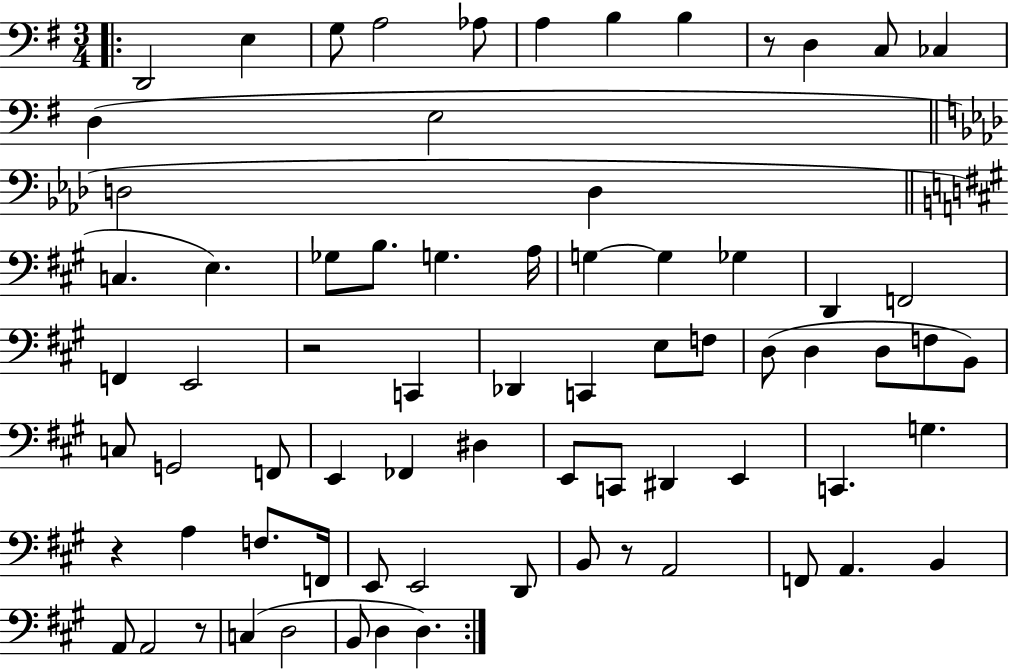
{
  \clef bass
  \numericTimeSignature
  \time 3/4
  \key g \major
  \repeat volta 2 { \bar ".|:" d,2 e4 | g8 a2 aes8 | a4 b4 b4 | r8 d4 c8 ces4 | \break d4( e2 | \bar "||" \break \key f \minor d2 d4 | \bar "||" \break \key a \major c4. e4.) | ges8 b8. g4. a16 | g4~ g4 ges4 | d,4 f,2 | \break f,4 e,2 | r2 c,4 | des,4 c,4 e8 f8 | d8( d4 d8 f8 b,8) | \break c8 g,2 f,8 | e,4 fes,4 dis4 | e,8 c,8 dis,4 e,4 | c,4. g4. | \break r4 a4 f8. f,16 | e,8 e,2 d,8 | b,8 r8 a,2 | f,8 a,4. b,4 | \break a,8 a,2 r8 | c4( d2 | b,8 d4 d4.) | }
}